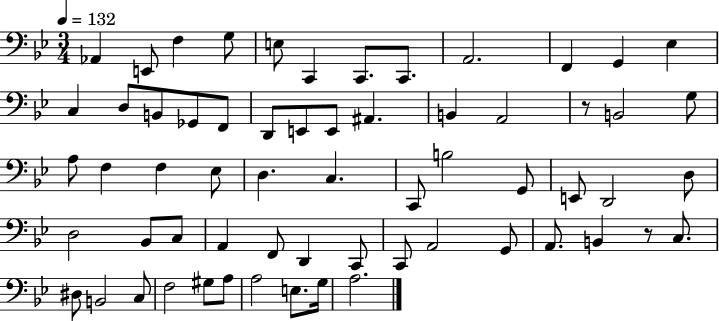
{
  \clef bass
  \numericTimeSignature
  \time 3/4
  \key bes \major
  \tempo 4 = 132
  aes,4 e,8 f4 g8 | e8 c,4 c,8. c,8. | a,2. | f,4 g,4 ees4 | \break c4 d8 b,8 ges,8 f,8 | d,8 e,8 e,8 ais,4. | b,4 a,2 | r8 b,2 g8 | \break a8 f4 f4 ees8 | d4. c4. | c,8 b2 g,8 | e,8 d,2 d8 | \break d2 bes,8 c8 | a,4 f,8 d,4 c,8 | c,8 a,2 g,8 | a,8. b,4 r8 c8. | \break dis8 b,2 c8 | f2 gis8 a8 | a2 e8. g16 | a2. | \break \bar "|."
}